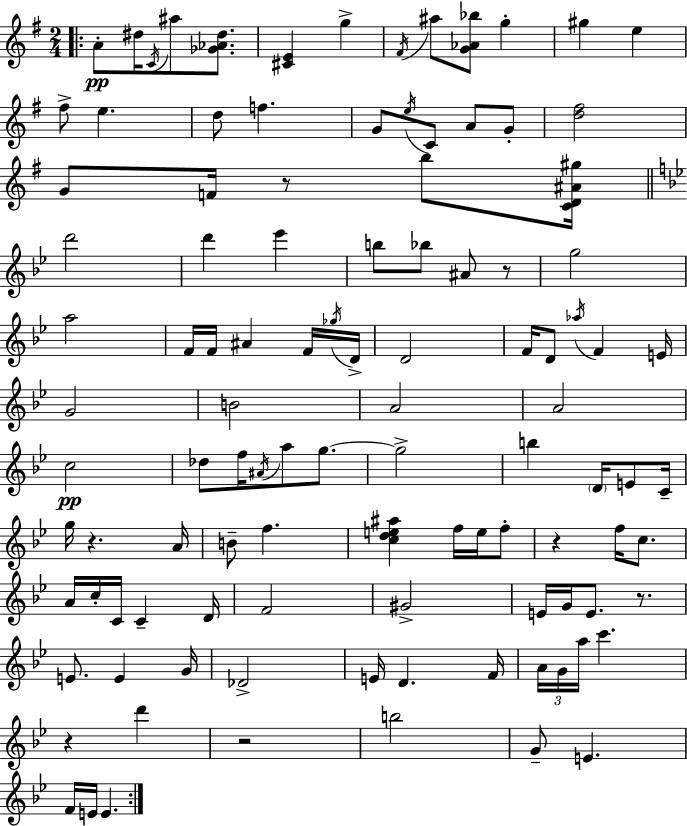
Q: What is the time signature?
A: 2/4